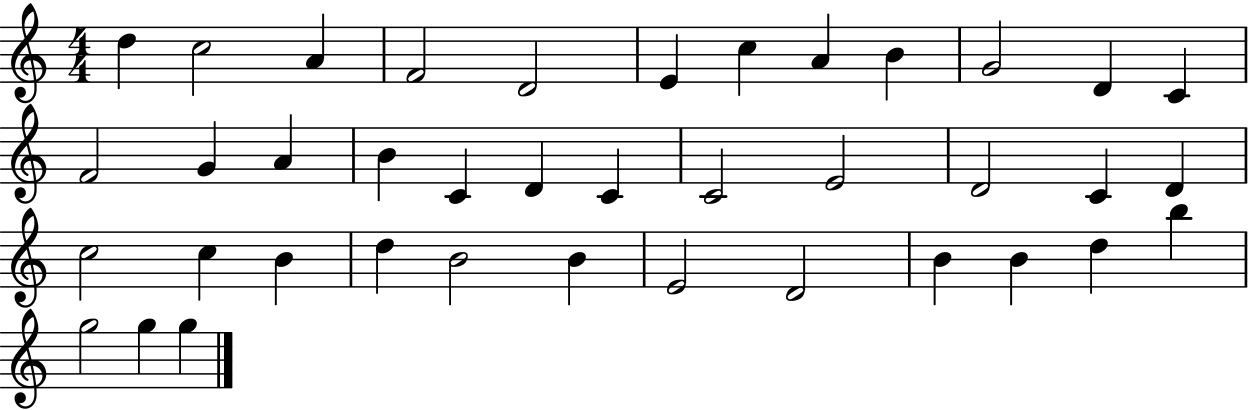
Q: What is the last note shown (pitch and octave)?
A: G5